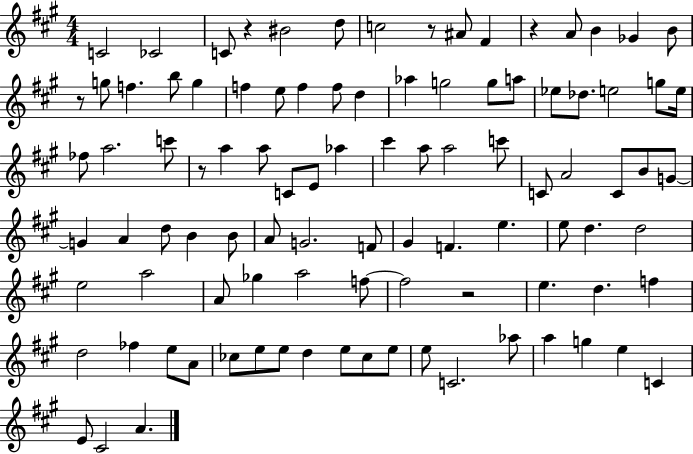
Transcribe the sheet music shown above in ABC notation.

X:1
T:
M:4/4
L:1/8
K:A
=C4 _C4 | =C z2 ^B4 d | =c4 z ^A F2 | z2 A B2 _G2 B |
z =g =f3 b =g2 | =f2 e =f2 =f d2 | _a2 =g4 =g =a | _e _d3/2 =e4 =g =e/2 |
_f a6 =c' | z a2 a =C E _a2 | c'2 a a4 =c' | =C A4 =C B =G- |
=G2 A2 d B2 B | A =G6 =F | G2 =F3 e3 | e d3 d4 |
e4 a4 | A _g2 a4 =f- | =f4 z4 | e3 d3 =f2 |
d4 _f2 e A | _c e e d2 e _c e | e =C6 _a | a2 =g2 e2 =C2 |
E C4 A3 |]